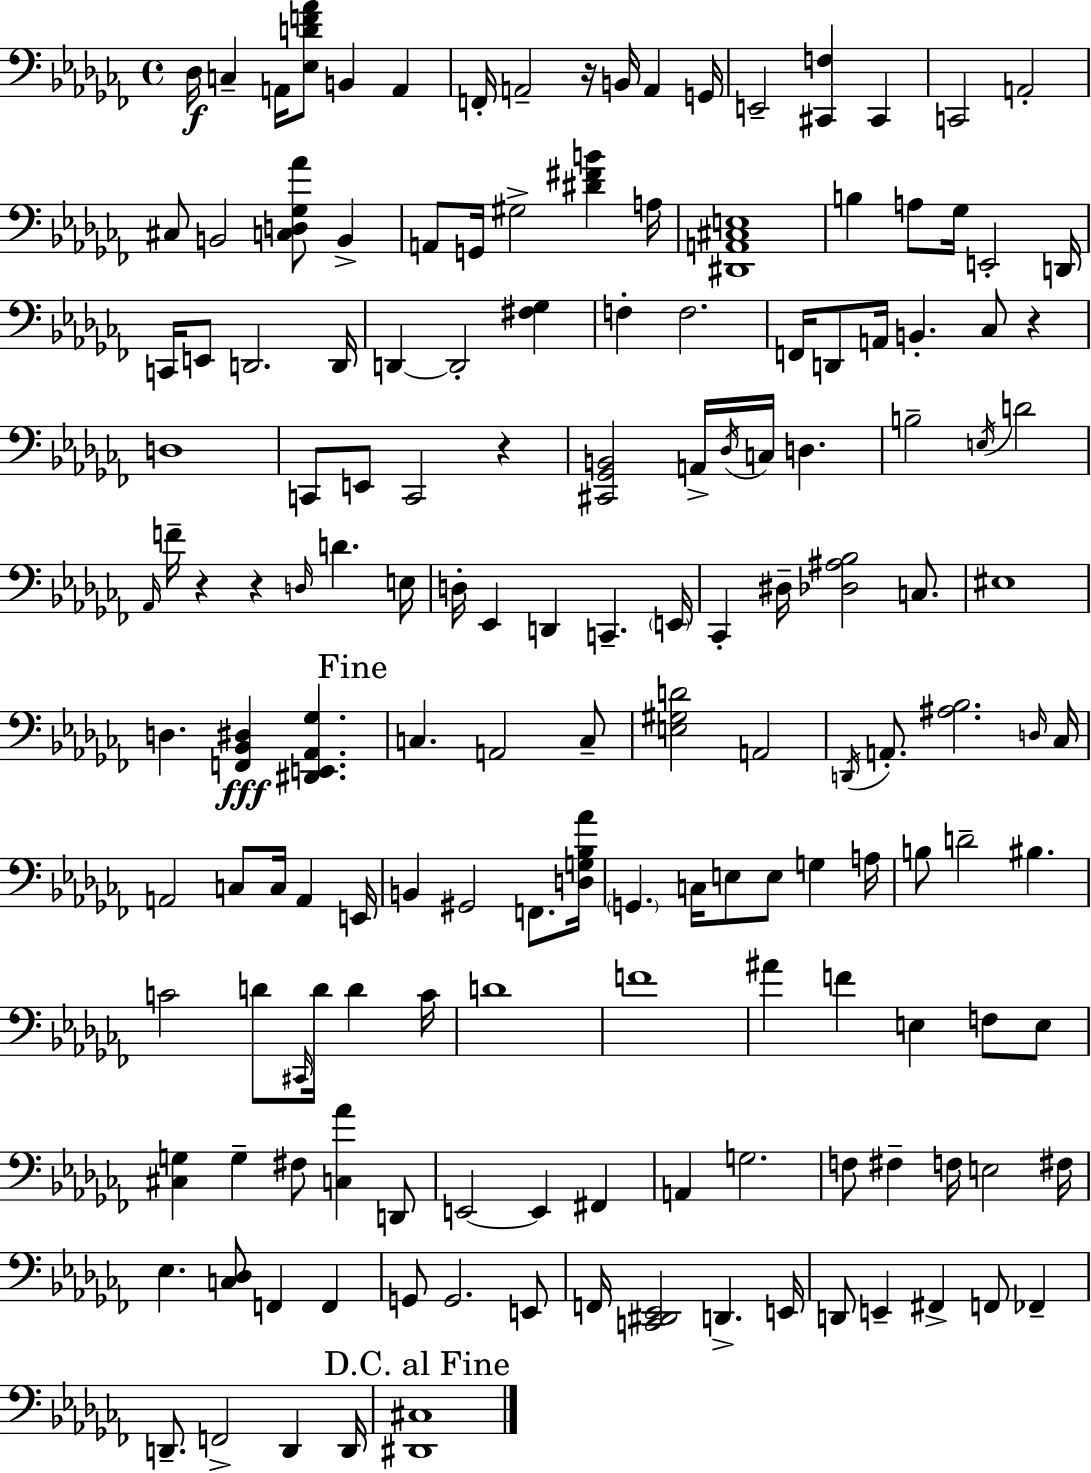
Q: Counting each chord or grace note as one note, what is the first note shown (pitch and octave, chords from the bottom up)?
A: Db3